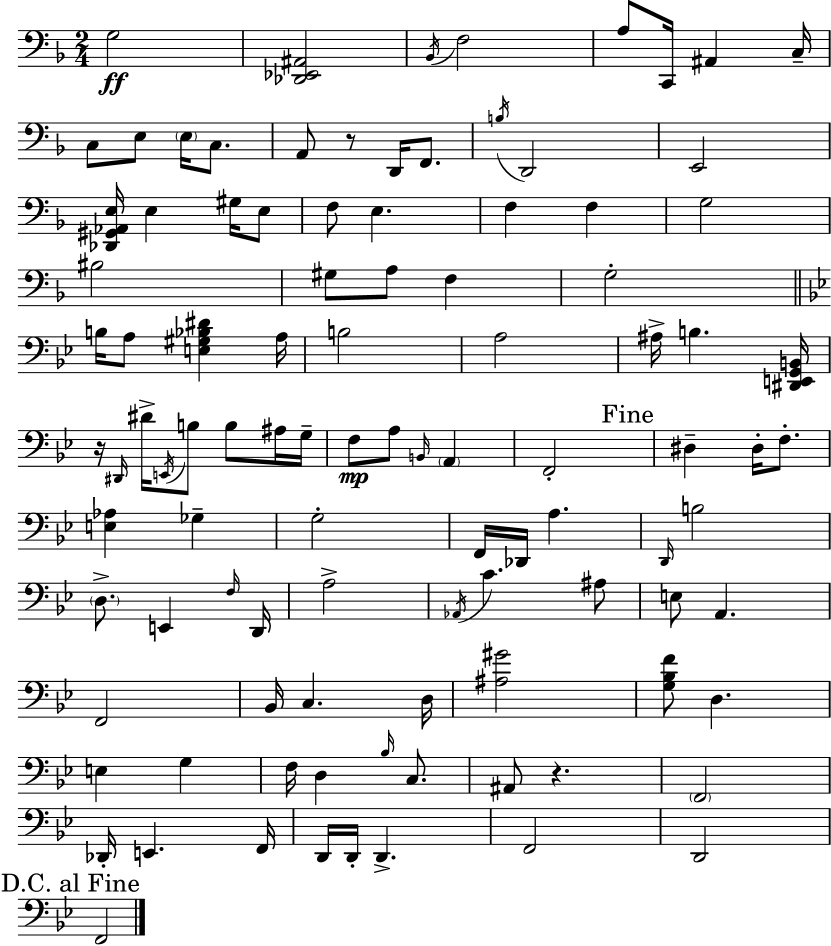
{
  \clef bass
  \numericTimeSignature
  \time 2/4
  \key d \minor
  g2\ff | <des, ees, ais,>2 | \acciaccatura { bes,16 } f2 | a8 c,16 ais,4 c16-- | \break c8 e8 \parenthesize e16 c8. | a,8 r8 d,16 f,8. | \acciaccatura { b16 } d,2 | e,2 | \break <des, gis, aes, e>16 e4 gis16 e8 | f8 e4. | f4 f4 | g2 | \break bis2 | gis8 a8 f4 | g2-. | \bar "||" \break \key bes \major b16 a8 <e gis bes dis'>4 a16 | b2 | a2 | ais16-> b4. <dis, e, g, b,>16 | \break r16 \grace { dis,16 } dis'16-> \acciaccatura { e,16 } b8 b8 ais16 g16-- | f8\mp a8 \grace { b,16 } \parenthesize a,4 | f,2-. | \once \override Score.RehearsalMark.break-visibility = #begin-of-line-invisible \once \override Score.RehearsalMark.self-alignment-X = #RIGHT \mark "Fine" dis4-- dis16-. f8.-. | \break <e aes>4 ges4-- | g2-. | f,16 des,16 a4. | \grace { d,16 } b2 | \break \parenthesize d8.-> e,4 \grace { f16 } d,16 | a2-> | \acciaccatura { aes,16 } c'4. ais8 | e8 a,4. | \break f,2 | bes,16 c4. d16 | <ais gis'>2 | <g bes f'>8 d4. | \break e4 g4 | f16 d4 \grace { bes16 } c8. | ais,8 r4. | \parenthesize f,2 | \break des,16-. e,4. f,16 | d,16 d,16-. d,4.-> | f,2 | d,2 | \break f,2 | \once \override Score.RehearsalMark.break-visibility = #begin-of-line-invisible \once \override Score.RehearsalMark.self-alignment-X = #RIGHT \mark "D.C. al Fine" \bar "|."
}